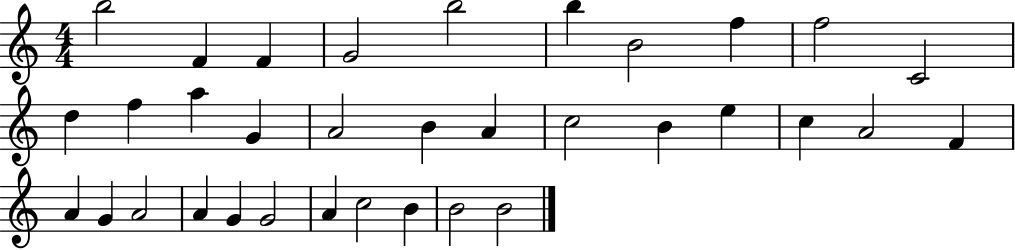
B5/h F4/q F4/q G4/h B5/h B5/q B4/h F5/q F5/h C4/h D5/q F5/q A5/q G4/q A4/h B4/q A4/q C5/h B4/q E5/q C5/q A4/h F4/q A4/q G4/q A4/h A4/q G4/q G4/h A4/q C5/h B4/q B4/h B4/h